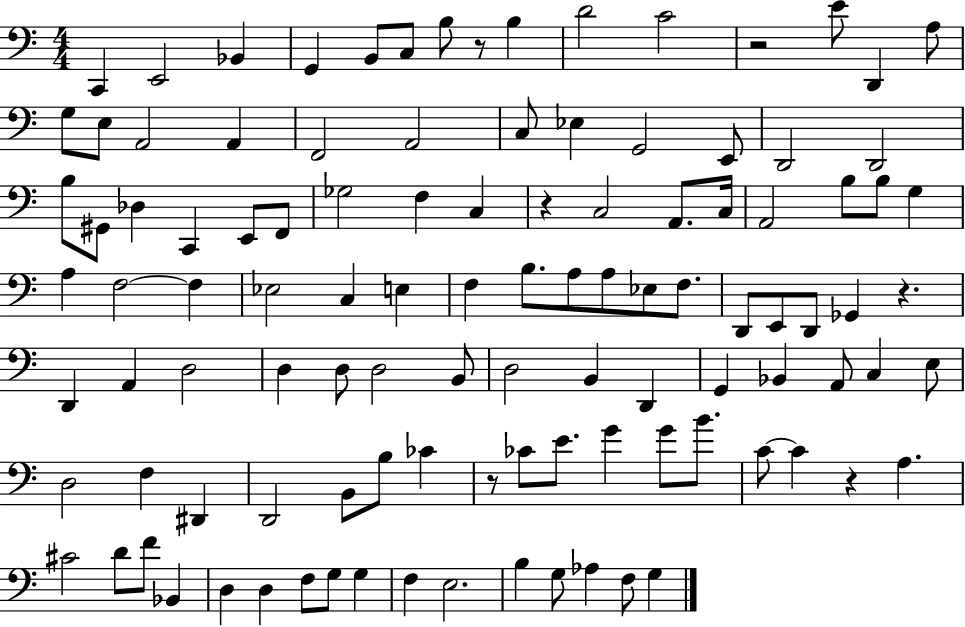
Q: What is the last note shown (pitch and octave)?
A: G3